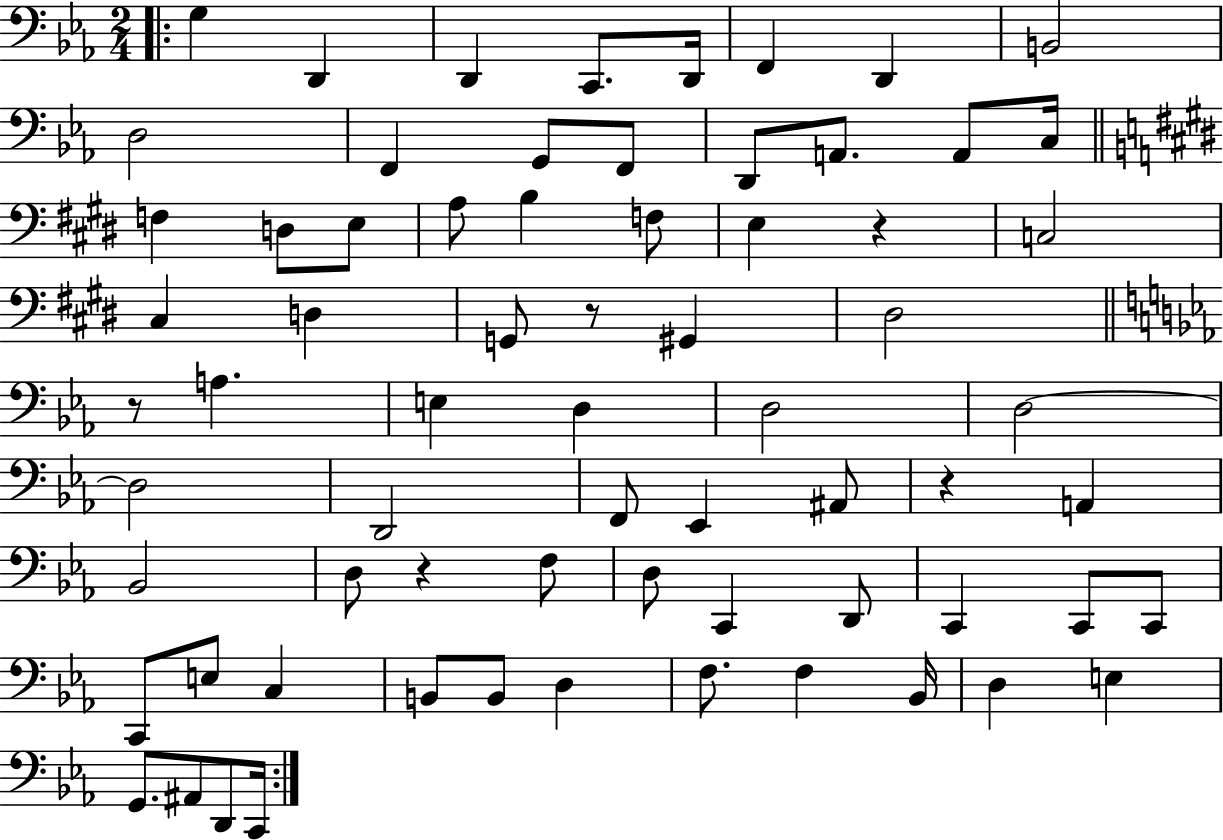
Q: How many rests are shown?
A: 5